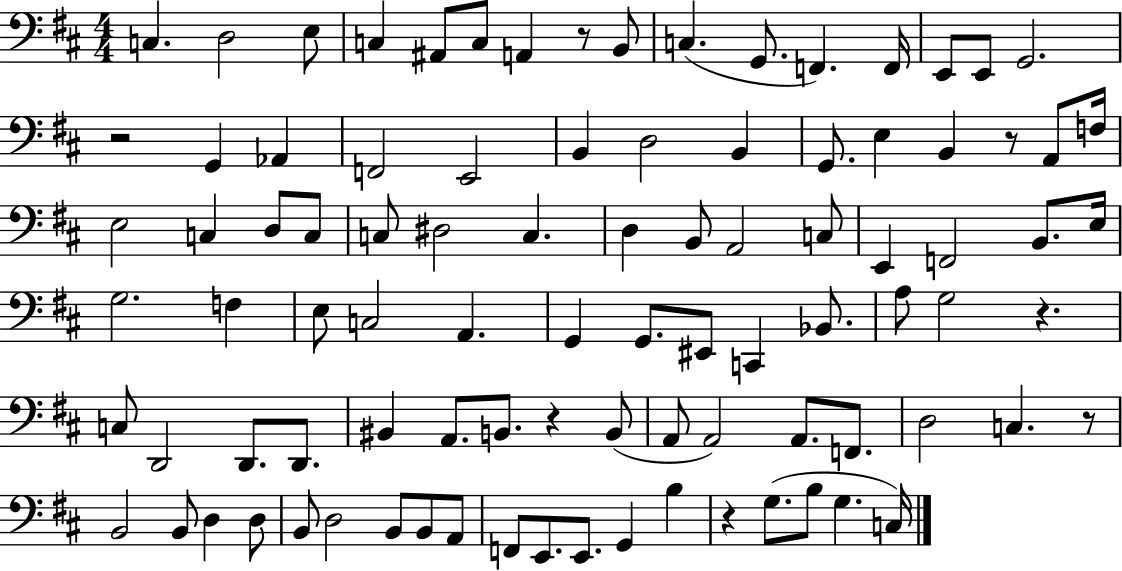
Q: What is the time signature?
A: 4/4